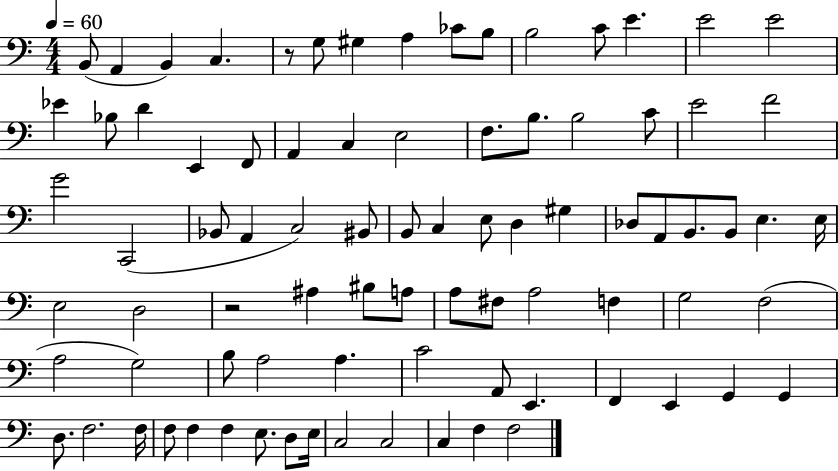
X:1
T:
M:4/4
L:1/8
Q:1/4=60
K:C clef=bass
(B,, A,,2 B,,2) C,3 | z G, ^G,2 A,2 _C B, | B,4 C E3 | E4 E4 |
_E2 _B, D2 =E,,2 F,, | A,,2 C,2 E,4 | F,3/2 B,3/2 B,4 C | E4 F4 |
G4 (C,,4 | _B,, A,,2 C,4) ^B,, | B,, C,2 E, D,2 ^G,2 | _D, A,, B,,3/2 B,, E,3 E,/2 |
E,4 D,4 | z4 ^A,2 ^B, =A, | A, ^F, A,4 =F,2 | G,4 (F,4 |
A,4 G,4) | B, A,4 A,3 | C4 A,, E,,3 | F,,2 E,,2 G,,2 G,,2 |
D,3/2 F,6 F,/2 | F, F,2 F,2 E,3/2 D, E,/2 | C,4 C,4 | C,2 F,2 F,4 |]